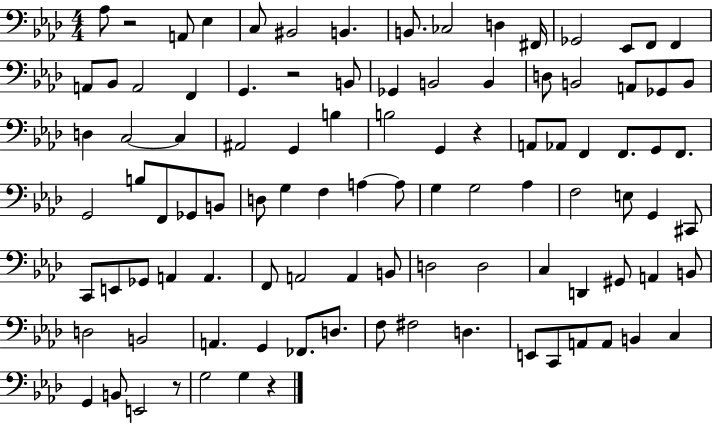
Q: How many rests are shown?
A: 5